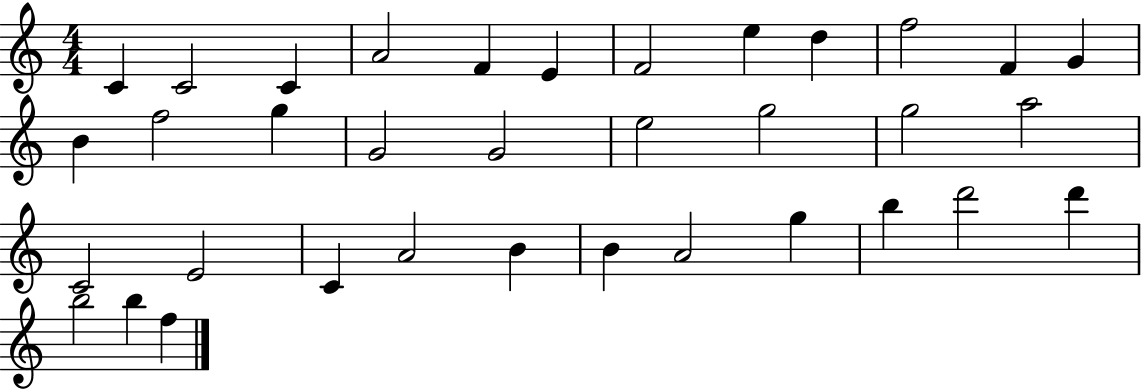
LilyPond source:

{
  \clef treble
  \numericTimeSignature
  \time 4/4
  \key c \major
  c'4 c'2 c'4 | a'2 f'4 e'4 | f'2 e''4 d''4 | f''2 f'4 g'4 | \break b'4 f''2 g''4 | g'2 g'2 | e''2 g''2 | g''2 a''2 | \break c'2 e'2 | c'4 a'2 b'4 | b'4 a'2 g''4 | b''4 d'''2 d'''4 | \break b''2 b''4 f''4 | \bar "|."
}